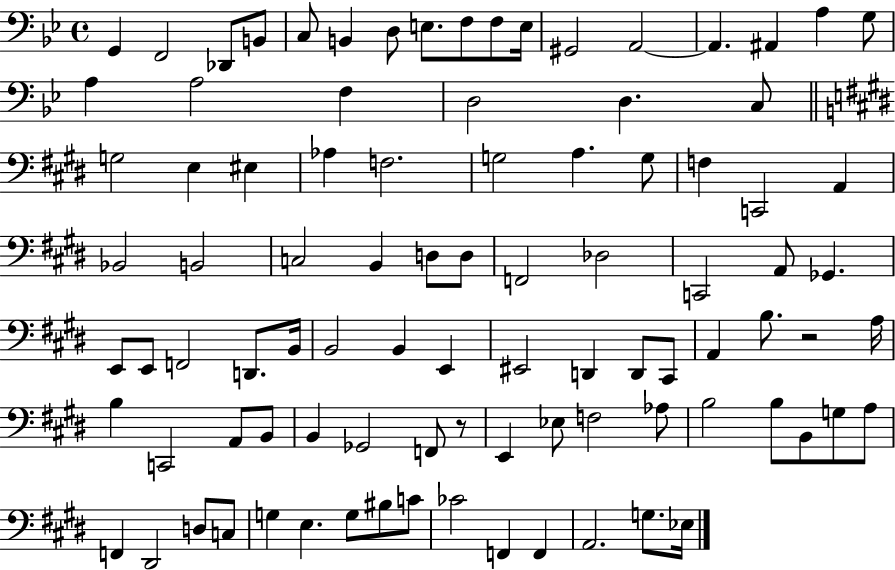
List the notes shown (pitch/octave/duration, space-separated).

G2/q F2/h Db2/e B2/e C3/e B2/q D3/e E3/e. F3/e F3/e E3/s G#2/h A2/h A2/q. A#2/q A3/q G3/e A3/q A3/h F3/q D3/h D3/q. C3/e G3/h E3/q E#3/q Ab3/q F3/h. G3/h A3/q. G3/e F3/q C2/h A2/q Bb2/h B2/h C3/h B2/q D3/e D3/e F2/h Db3/h C2/h A2/e Gb2/q. E2/e E2/e F2/h D2/e. B2/s B2/h B2/q E2/q E#2/h D2/q D2/e C#2/e A2/q B3/e. R/h A3/s B3/q C2/h A2/e B2/e B2/q Gb2/h F2/e R/e E2/q Eb3/e F3/h Ab3/e B3/h B3/e B2/e G3/e A3/e F2/q D#2/h D3/e C3/e G3/q E3/q. G3/e B#3/e C4/e Cb4/h F2/q F2/q A2/h. G3/e. Eb3/s